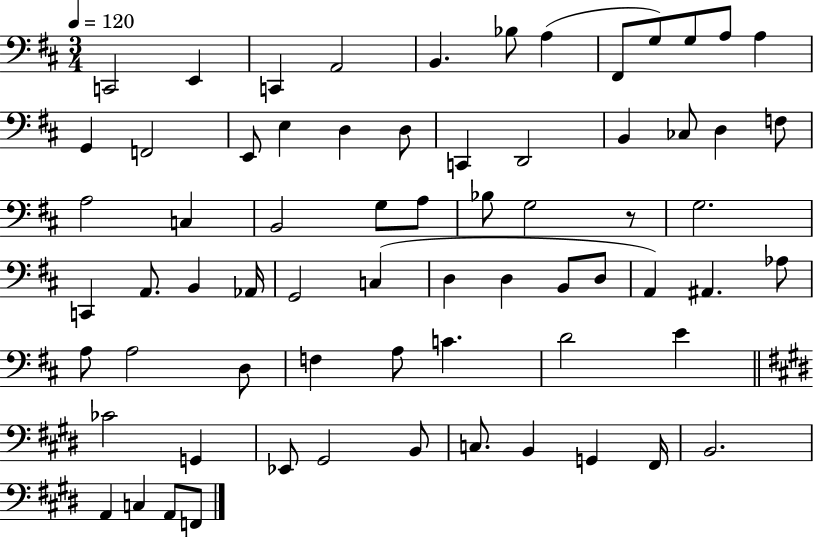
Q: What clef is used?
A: bass